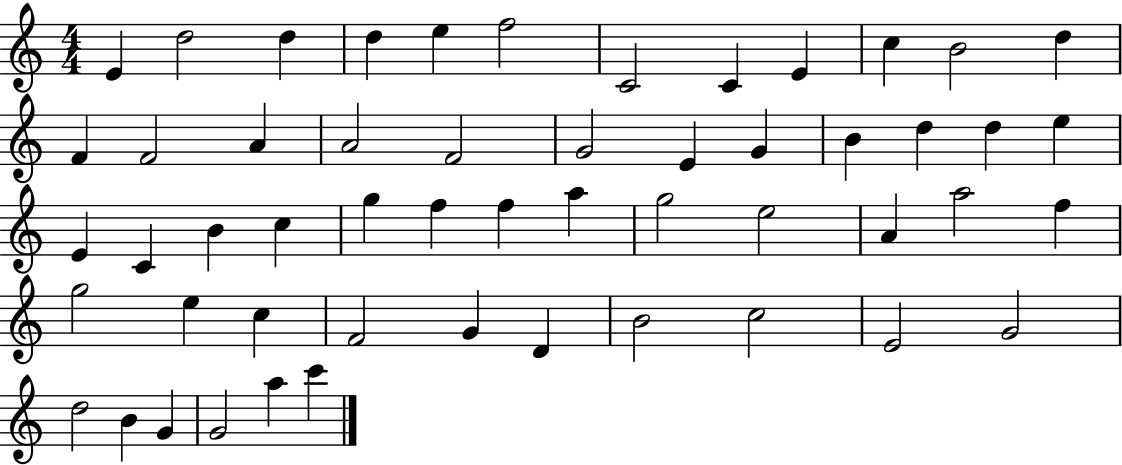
{
  \clef treble
  \numericTimeSignature
  \time 4/4
  \key c \major
  e'4 d''2 d''4 | d''4 e''4 f''2 | c'2 c'4 e'4 | c''4 b'2 d''4 | \break f'4 f'2 a'4 | a'2 f'2 | g'2 e'4 g'4 | b'4 d''4 d''4 e''4 | \break e'4 c'4 b'4 c''4 | g''4 f''4 f''4 a''4 | g''2 e''2 | a'4 a''2 f''4 | \break g''2 e''4 c''4 | f'2 g'4 d'4 | b'2 c''2 | e'2 g'2 | \break d''2 b'4 g'4 | g'2 a''4 c'''4 | \bar "|."
}